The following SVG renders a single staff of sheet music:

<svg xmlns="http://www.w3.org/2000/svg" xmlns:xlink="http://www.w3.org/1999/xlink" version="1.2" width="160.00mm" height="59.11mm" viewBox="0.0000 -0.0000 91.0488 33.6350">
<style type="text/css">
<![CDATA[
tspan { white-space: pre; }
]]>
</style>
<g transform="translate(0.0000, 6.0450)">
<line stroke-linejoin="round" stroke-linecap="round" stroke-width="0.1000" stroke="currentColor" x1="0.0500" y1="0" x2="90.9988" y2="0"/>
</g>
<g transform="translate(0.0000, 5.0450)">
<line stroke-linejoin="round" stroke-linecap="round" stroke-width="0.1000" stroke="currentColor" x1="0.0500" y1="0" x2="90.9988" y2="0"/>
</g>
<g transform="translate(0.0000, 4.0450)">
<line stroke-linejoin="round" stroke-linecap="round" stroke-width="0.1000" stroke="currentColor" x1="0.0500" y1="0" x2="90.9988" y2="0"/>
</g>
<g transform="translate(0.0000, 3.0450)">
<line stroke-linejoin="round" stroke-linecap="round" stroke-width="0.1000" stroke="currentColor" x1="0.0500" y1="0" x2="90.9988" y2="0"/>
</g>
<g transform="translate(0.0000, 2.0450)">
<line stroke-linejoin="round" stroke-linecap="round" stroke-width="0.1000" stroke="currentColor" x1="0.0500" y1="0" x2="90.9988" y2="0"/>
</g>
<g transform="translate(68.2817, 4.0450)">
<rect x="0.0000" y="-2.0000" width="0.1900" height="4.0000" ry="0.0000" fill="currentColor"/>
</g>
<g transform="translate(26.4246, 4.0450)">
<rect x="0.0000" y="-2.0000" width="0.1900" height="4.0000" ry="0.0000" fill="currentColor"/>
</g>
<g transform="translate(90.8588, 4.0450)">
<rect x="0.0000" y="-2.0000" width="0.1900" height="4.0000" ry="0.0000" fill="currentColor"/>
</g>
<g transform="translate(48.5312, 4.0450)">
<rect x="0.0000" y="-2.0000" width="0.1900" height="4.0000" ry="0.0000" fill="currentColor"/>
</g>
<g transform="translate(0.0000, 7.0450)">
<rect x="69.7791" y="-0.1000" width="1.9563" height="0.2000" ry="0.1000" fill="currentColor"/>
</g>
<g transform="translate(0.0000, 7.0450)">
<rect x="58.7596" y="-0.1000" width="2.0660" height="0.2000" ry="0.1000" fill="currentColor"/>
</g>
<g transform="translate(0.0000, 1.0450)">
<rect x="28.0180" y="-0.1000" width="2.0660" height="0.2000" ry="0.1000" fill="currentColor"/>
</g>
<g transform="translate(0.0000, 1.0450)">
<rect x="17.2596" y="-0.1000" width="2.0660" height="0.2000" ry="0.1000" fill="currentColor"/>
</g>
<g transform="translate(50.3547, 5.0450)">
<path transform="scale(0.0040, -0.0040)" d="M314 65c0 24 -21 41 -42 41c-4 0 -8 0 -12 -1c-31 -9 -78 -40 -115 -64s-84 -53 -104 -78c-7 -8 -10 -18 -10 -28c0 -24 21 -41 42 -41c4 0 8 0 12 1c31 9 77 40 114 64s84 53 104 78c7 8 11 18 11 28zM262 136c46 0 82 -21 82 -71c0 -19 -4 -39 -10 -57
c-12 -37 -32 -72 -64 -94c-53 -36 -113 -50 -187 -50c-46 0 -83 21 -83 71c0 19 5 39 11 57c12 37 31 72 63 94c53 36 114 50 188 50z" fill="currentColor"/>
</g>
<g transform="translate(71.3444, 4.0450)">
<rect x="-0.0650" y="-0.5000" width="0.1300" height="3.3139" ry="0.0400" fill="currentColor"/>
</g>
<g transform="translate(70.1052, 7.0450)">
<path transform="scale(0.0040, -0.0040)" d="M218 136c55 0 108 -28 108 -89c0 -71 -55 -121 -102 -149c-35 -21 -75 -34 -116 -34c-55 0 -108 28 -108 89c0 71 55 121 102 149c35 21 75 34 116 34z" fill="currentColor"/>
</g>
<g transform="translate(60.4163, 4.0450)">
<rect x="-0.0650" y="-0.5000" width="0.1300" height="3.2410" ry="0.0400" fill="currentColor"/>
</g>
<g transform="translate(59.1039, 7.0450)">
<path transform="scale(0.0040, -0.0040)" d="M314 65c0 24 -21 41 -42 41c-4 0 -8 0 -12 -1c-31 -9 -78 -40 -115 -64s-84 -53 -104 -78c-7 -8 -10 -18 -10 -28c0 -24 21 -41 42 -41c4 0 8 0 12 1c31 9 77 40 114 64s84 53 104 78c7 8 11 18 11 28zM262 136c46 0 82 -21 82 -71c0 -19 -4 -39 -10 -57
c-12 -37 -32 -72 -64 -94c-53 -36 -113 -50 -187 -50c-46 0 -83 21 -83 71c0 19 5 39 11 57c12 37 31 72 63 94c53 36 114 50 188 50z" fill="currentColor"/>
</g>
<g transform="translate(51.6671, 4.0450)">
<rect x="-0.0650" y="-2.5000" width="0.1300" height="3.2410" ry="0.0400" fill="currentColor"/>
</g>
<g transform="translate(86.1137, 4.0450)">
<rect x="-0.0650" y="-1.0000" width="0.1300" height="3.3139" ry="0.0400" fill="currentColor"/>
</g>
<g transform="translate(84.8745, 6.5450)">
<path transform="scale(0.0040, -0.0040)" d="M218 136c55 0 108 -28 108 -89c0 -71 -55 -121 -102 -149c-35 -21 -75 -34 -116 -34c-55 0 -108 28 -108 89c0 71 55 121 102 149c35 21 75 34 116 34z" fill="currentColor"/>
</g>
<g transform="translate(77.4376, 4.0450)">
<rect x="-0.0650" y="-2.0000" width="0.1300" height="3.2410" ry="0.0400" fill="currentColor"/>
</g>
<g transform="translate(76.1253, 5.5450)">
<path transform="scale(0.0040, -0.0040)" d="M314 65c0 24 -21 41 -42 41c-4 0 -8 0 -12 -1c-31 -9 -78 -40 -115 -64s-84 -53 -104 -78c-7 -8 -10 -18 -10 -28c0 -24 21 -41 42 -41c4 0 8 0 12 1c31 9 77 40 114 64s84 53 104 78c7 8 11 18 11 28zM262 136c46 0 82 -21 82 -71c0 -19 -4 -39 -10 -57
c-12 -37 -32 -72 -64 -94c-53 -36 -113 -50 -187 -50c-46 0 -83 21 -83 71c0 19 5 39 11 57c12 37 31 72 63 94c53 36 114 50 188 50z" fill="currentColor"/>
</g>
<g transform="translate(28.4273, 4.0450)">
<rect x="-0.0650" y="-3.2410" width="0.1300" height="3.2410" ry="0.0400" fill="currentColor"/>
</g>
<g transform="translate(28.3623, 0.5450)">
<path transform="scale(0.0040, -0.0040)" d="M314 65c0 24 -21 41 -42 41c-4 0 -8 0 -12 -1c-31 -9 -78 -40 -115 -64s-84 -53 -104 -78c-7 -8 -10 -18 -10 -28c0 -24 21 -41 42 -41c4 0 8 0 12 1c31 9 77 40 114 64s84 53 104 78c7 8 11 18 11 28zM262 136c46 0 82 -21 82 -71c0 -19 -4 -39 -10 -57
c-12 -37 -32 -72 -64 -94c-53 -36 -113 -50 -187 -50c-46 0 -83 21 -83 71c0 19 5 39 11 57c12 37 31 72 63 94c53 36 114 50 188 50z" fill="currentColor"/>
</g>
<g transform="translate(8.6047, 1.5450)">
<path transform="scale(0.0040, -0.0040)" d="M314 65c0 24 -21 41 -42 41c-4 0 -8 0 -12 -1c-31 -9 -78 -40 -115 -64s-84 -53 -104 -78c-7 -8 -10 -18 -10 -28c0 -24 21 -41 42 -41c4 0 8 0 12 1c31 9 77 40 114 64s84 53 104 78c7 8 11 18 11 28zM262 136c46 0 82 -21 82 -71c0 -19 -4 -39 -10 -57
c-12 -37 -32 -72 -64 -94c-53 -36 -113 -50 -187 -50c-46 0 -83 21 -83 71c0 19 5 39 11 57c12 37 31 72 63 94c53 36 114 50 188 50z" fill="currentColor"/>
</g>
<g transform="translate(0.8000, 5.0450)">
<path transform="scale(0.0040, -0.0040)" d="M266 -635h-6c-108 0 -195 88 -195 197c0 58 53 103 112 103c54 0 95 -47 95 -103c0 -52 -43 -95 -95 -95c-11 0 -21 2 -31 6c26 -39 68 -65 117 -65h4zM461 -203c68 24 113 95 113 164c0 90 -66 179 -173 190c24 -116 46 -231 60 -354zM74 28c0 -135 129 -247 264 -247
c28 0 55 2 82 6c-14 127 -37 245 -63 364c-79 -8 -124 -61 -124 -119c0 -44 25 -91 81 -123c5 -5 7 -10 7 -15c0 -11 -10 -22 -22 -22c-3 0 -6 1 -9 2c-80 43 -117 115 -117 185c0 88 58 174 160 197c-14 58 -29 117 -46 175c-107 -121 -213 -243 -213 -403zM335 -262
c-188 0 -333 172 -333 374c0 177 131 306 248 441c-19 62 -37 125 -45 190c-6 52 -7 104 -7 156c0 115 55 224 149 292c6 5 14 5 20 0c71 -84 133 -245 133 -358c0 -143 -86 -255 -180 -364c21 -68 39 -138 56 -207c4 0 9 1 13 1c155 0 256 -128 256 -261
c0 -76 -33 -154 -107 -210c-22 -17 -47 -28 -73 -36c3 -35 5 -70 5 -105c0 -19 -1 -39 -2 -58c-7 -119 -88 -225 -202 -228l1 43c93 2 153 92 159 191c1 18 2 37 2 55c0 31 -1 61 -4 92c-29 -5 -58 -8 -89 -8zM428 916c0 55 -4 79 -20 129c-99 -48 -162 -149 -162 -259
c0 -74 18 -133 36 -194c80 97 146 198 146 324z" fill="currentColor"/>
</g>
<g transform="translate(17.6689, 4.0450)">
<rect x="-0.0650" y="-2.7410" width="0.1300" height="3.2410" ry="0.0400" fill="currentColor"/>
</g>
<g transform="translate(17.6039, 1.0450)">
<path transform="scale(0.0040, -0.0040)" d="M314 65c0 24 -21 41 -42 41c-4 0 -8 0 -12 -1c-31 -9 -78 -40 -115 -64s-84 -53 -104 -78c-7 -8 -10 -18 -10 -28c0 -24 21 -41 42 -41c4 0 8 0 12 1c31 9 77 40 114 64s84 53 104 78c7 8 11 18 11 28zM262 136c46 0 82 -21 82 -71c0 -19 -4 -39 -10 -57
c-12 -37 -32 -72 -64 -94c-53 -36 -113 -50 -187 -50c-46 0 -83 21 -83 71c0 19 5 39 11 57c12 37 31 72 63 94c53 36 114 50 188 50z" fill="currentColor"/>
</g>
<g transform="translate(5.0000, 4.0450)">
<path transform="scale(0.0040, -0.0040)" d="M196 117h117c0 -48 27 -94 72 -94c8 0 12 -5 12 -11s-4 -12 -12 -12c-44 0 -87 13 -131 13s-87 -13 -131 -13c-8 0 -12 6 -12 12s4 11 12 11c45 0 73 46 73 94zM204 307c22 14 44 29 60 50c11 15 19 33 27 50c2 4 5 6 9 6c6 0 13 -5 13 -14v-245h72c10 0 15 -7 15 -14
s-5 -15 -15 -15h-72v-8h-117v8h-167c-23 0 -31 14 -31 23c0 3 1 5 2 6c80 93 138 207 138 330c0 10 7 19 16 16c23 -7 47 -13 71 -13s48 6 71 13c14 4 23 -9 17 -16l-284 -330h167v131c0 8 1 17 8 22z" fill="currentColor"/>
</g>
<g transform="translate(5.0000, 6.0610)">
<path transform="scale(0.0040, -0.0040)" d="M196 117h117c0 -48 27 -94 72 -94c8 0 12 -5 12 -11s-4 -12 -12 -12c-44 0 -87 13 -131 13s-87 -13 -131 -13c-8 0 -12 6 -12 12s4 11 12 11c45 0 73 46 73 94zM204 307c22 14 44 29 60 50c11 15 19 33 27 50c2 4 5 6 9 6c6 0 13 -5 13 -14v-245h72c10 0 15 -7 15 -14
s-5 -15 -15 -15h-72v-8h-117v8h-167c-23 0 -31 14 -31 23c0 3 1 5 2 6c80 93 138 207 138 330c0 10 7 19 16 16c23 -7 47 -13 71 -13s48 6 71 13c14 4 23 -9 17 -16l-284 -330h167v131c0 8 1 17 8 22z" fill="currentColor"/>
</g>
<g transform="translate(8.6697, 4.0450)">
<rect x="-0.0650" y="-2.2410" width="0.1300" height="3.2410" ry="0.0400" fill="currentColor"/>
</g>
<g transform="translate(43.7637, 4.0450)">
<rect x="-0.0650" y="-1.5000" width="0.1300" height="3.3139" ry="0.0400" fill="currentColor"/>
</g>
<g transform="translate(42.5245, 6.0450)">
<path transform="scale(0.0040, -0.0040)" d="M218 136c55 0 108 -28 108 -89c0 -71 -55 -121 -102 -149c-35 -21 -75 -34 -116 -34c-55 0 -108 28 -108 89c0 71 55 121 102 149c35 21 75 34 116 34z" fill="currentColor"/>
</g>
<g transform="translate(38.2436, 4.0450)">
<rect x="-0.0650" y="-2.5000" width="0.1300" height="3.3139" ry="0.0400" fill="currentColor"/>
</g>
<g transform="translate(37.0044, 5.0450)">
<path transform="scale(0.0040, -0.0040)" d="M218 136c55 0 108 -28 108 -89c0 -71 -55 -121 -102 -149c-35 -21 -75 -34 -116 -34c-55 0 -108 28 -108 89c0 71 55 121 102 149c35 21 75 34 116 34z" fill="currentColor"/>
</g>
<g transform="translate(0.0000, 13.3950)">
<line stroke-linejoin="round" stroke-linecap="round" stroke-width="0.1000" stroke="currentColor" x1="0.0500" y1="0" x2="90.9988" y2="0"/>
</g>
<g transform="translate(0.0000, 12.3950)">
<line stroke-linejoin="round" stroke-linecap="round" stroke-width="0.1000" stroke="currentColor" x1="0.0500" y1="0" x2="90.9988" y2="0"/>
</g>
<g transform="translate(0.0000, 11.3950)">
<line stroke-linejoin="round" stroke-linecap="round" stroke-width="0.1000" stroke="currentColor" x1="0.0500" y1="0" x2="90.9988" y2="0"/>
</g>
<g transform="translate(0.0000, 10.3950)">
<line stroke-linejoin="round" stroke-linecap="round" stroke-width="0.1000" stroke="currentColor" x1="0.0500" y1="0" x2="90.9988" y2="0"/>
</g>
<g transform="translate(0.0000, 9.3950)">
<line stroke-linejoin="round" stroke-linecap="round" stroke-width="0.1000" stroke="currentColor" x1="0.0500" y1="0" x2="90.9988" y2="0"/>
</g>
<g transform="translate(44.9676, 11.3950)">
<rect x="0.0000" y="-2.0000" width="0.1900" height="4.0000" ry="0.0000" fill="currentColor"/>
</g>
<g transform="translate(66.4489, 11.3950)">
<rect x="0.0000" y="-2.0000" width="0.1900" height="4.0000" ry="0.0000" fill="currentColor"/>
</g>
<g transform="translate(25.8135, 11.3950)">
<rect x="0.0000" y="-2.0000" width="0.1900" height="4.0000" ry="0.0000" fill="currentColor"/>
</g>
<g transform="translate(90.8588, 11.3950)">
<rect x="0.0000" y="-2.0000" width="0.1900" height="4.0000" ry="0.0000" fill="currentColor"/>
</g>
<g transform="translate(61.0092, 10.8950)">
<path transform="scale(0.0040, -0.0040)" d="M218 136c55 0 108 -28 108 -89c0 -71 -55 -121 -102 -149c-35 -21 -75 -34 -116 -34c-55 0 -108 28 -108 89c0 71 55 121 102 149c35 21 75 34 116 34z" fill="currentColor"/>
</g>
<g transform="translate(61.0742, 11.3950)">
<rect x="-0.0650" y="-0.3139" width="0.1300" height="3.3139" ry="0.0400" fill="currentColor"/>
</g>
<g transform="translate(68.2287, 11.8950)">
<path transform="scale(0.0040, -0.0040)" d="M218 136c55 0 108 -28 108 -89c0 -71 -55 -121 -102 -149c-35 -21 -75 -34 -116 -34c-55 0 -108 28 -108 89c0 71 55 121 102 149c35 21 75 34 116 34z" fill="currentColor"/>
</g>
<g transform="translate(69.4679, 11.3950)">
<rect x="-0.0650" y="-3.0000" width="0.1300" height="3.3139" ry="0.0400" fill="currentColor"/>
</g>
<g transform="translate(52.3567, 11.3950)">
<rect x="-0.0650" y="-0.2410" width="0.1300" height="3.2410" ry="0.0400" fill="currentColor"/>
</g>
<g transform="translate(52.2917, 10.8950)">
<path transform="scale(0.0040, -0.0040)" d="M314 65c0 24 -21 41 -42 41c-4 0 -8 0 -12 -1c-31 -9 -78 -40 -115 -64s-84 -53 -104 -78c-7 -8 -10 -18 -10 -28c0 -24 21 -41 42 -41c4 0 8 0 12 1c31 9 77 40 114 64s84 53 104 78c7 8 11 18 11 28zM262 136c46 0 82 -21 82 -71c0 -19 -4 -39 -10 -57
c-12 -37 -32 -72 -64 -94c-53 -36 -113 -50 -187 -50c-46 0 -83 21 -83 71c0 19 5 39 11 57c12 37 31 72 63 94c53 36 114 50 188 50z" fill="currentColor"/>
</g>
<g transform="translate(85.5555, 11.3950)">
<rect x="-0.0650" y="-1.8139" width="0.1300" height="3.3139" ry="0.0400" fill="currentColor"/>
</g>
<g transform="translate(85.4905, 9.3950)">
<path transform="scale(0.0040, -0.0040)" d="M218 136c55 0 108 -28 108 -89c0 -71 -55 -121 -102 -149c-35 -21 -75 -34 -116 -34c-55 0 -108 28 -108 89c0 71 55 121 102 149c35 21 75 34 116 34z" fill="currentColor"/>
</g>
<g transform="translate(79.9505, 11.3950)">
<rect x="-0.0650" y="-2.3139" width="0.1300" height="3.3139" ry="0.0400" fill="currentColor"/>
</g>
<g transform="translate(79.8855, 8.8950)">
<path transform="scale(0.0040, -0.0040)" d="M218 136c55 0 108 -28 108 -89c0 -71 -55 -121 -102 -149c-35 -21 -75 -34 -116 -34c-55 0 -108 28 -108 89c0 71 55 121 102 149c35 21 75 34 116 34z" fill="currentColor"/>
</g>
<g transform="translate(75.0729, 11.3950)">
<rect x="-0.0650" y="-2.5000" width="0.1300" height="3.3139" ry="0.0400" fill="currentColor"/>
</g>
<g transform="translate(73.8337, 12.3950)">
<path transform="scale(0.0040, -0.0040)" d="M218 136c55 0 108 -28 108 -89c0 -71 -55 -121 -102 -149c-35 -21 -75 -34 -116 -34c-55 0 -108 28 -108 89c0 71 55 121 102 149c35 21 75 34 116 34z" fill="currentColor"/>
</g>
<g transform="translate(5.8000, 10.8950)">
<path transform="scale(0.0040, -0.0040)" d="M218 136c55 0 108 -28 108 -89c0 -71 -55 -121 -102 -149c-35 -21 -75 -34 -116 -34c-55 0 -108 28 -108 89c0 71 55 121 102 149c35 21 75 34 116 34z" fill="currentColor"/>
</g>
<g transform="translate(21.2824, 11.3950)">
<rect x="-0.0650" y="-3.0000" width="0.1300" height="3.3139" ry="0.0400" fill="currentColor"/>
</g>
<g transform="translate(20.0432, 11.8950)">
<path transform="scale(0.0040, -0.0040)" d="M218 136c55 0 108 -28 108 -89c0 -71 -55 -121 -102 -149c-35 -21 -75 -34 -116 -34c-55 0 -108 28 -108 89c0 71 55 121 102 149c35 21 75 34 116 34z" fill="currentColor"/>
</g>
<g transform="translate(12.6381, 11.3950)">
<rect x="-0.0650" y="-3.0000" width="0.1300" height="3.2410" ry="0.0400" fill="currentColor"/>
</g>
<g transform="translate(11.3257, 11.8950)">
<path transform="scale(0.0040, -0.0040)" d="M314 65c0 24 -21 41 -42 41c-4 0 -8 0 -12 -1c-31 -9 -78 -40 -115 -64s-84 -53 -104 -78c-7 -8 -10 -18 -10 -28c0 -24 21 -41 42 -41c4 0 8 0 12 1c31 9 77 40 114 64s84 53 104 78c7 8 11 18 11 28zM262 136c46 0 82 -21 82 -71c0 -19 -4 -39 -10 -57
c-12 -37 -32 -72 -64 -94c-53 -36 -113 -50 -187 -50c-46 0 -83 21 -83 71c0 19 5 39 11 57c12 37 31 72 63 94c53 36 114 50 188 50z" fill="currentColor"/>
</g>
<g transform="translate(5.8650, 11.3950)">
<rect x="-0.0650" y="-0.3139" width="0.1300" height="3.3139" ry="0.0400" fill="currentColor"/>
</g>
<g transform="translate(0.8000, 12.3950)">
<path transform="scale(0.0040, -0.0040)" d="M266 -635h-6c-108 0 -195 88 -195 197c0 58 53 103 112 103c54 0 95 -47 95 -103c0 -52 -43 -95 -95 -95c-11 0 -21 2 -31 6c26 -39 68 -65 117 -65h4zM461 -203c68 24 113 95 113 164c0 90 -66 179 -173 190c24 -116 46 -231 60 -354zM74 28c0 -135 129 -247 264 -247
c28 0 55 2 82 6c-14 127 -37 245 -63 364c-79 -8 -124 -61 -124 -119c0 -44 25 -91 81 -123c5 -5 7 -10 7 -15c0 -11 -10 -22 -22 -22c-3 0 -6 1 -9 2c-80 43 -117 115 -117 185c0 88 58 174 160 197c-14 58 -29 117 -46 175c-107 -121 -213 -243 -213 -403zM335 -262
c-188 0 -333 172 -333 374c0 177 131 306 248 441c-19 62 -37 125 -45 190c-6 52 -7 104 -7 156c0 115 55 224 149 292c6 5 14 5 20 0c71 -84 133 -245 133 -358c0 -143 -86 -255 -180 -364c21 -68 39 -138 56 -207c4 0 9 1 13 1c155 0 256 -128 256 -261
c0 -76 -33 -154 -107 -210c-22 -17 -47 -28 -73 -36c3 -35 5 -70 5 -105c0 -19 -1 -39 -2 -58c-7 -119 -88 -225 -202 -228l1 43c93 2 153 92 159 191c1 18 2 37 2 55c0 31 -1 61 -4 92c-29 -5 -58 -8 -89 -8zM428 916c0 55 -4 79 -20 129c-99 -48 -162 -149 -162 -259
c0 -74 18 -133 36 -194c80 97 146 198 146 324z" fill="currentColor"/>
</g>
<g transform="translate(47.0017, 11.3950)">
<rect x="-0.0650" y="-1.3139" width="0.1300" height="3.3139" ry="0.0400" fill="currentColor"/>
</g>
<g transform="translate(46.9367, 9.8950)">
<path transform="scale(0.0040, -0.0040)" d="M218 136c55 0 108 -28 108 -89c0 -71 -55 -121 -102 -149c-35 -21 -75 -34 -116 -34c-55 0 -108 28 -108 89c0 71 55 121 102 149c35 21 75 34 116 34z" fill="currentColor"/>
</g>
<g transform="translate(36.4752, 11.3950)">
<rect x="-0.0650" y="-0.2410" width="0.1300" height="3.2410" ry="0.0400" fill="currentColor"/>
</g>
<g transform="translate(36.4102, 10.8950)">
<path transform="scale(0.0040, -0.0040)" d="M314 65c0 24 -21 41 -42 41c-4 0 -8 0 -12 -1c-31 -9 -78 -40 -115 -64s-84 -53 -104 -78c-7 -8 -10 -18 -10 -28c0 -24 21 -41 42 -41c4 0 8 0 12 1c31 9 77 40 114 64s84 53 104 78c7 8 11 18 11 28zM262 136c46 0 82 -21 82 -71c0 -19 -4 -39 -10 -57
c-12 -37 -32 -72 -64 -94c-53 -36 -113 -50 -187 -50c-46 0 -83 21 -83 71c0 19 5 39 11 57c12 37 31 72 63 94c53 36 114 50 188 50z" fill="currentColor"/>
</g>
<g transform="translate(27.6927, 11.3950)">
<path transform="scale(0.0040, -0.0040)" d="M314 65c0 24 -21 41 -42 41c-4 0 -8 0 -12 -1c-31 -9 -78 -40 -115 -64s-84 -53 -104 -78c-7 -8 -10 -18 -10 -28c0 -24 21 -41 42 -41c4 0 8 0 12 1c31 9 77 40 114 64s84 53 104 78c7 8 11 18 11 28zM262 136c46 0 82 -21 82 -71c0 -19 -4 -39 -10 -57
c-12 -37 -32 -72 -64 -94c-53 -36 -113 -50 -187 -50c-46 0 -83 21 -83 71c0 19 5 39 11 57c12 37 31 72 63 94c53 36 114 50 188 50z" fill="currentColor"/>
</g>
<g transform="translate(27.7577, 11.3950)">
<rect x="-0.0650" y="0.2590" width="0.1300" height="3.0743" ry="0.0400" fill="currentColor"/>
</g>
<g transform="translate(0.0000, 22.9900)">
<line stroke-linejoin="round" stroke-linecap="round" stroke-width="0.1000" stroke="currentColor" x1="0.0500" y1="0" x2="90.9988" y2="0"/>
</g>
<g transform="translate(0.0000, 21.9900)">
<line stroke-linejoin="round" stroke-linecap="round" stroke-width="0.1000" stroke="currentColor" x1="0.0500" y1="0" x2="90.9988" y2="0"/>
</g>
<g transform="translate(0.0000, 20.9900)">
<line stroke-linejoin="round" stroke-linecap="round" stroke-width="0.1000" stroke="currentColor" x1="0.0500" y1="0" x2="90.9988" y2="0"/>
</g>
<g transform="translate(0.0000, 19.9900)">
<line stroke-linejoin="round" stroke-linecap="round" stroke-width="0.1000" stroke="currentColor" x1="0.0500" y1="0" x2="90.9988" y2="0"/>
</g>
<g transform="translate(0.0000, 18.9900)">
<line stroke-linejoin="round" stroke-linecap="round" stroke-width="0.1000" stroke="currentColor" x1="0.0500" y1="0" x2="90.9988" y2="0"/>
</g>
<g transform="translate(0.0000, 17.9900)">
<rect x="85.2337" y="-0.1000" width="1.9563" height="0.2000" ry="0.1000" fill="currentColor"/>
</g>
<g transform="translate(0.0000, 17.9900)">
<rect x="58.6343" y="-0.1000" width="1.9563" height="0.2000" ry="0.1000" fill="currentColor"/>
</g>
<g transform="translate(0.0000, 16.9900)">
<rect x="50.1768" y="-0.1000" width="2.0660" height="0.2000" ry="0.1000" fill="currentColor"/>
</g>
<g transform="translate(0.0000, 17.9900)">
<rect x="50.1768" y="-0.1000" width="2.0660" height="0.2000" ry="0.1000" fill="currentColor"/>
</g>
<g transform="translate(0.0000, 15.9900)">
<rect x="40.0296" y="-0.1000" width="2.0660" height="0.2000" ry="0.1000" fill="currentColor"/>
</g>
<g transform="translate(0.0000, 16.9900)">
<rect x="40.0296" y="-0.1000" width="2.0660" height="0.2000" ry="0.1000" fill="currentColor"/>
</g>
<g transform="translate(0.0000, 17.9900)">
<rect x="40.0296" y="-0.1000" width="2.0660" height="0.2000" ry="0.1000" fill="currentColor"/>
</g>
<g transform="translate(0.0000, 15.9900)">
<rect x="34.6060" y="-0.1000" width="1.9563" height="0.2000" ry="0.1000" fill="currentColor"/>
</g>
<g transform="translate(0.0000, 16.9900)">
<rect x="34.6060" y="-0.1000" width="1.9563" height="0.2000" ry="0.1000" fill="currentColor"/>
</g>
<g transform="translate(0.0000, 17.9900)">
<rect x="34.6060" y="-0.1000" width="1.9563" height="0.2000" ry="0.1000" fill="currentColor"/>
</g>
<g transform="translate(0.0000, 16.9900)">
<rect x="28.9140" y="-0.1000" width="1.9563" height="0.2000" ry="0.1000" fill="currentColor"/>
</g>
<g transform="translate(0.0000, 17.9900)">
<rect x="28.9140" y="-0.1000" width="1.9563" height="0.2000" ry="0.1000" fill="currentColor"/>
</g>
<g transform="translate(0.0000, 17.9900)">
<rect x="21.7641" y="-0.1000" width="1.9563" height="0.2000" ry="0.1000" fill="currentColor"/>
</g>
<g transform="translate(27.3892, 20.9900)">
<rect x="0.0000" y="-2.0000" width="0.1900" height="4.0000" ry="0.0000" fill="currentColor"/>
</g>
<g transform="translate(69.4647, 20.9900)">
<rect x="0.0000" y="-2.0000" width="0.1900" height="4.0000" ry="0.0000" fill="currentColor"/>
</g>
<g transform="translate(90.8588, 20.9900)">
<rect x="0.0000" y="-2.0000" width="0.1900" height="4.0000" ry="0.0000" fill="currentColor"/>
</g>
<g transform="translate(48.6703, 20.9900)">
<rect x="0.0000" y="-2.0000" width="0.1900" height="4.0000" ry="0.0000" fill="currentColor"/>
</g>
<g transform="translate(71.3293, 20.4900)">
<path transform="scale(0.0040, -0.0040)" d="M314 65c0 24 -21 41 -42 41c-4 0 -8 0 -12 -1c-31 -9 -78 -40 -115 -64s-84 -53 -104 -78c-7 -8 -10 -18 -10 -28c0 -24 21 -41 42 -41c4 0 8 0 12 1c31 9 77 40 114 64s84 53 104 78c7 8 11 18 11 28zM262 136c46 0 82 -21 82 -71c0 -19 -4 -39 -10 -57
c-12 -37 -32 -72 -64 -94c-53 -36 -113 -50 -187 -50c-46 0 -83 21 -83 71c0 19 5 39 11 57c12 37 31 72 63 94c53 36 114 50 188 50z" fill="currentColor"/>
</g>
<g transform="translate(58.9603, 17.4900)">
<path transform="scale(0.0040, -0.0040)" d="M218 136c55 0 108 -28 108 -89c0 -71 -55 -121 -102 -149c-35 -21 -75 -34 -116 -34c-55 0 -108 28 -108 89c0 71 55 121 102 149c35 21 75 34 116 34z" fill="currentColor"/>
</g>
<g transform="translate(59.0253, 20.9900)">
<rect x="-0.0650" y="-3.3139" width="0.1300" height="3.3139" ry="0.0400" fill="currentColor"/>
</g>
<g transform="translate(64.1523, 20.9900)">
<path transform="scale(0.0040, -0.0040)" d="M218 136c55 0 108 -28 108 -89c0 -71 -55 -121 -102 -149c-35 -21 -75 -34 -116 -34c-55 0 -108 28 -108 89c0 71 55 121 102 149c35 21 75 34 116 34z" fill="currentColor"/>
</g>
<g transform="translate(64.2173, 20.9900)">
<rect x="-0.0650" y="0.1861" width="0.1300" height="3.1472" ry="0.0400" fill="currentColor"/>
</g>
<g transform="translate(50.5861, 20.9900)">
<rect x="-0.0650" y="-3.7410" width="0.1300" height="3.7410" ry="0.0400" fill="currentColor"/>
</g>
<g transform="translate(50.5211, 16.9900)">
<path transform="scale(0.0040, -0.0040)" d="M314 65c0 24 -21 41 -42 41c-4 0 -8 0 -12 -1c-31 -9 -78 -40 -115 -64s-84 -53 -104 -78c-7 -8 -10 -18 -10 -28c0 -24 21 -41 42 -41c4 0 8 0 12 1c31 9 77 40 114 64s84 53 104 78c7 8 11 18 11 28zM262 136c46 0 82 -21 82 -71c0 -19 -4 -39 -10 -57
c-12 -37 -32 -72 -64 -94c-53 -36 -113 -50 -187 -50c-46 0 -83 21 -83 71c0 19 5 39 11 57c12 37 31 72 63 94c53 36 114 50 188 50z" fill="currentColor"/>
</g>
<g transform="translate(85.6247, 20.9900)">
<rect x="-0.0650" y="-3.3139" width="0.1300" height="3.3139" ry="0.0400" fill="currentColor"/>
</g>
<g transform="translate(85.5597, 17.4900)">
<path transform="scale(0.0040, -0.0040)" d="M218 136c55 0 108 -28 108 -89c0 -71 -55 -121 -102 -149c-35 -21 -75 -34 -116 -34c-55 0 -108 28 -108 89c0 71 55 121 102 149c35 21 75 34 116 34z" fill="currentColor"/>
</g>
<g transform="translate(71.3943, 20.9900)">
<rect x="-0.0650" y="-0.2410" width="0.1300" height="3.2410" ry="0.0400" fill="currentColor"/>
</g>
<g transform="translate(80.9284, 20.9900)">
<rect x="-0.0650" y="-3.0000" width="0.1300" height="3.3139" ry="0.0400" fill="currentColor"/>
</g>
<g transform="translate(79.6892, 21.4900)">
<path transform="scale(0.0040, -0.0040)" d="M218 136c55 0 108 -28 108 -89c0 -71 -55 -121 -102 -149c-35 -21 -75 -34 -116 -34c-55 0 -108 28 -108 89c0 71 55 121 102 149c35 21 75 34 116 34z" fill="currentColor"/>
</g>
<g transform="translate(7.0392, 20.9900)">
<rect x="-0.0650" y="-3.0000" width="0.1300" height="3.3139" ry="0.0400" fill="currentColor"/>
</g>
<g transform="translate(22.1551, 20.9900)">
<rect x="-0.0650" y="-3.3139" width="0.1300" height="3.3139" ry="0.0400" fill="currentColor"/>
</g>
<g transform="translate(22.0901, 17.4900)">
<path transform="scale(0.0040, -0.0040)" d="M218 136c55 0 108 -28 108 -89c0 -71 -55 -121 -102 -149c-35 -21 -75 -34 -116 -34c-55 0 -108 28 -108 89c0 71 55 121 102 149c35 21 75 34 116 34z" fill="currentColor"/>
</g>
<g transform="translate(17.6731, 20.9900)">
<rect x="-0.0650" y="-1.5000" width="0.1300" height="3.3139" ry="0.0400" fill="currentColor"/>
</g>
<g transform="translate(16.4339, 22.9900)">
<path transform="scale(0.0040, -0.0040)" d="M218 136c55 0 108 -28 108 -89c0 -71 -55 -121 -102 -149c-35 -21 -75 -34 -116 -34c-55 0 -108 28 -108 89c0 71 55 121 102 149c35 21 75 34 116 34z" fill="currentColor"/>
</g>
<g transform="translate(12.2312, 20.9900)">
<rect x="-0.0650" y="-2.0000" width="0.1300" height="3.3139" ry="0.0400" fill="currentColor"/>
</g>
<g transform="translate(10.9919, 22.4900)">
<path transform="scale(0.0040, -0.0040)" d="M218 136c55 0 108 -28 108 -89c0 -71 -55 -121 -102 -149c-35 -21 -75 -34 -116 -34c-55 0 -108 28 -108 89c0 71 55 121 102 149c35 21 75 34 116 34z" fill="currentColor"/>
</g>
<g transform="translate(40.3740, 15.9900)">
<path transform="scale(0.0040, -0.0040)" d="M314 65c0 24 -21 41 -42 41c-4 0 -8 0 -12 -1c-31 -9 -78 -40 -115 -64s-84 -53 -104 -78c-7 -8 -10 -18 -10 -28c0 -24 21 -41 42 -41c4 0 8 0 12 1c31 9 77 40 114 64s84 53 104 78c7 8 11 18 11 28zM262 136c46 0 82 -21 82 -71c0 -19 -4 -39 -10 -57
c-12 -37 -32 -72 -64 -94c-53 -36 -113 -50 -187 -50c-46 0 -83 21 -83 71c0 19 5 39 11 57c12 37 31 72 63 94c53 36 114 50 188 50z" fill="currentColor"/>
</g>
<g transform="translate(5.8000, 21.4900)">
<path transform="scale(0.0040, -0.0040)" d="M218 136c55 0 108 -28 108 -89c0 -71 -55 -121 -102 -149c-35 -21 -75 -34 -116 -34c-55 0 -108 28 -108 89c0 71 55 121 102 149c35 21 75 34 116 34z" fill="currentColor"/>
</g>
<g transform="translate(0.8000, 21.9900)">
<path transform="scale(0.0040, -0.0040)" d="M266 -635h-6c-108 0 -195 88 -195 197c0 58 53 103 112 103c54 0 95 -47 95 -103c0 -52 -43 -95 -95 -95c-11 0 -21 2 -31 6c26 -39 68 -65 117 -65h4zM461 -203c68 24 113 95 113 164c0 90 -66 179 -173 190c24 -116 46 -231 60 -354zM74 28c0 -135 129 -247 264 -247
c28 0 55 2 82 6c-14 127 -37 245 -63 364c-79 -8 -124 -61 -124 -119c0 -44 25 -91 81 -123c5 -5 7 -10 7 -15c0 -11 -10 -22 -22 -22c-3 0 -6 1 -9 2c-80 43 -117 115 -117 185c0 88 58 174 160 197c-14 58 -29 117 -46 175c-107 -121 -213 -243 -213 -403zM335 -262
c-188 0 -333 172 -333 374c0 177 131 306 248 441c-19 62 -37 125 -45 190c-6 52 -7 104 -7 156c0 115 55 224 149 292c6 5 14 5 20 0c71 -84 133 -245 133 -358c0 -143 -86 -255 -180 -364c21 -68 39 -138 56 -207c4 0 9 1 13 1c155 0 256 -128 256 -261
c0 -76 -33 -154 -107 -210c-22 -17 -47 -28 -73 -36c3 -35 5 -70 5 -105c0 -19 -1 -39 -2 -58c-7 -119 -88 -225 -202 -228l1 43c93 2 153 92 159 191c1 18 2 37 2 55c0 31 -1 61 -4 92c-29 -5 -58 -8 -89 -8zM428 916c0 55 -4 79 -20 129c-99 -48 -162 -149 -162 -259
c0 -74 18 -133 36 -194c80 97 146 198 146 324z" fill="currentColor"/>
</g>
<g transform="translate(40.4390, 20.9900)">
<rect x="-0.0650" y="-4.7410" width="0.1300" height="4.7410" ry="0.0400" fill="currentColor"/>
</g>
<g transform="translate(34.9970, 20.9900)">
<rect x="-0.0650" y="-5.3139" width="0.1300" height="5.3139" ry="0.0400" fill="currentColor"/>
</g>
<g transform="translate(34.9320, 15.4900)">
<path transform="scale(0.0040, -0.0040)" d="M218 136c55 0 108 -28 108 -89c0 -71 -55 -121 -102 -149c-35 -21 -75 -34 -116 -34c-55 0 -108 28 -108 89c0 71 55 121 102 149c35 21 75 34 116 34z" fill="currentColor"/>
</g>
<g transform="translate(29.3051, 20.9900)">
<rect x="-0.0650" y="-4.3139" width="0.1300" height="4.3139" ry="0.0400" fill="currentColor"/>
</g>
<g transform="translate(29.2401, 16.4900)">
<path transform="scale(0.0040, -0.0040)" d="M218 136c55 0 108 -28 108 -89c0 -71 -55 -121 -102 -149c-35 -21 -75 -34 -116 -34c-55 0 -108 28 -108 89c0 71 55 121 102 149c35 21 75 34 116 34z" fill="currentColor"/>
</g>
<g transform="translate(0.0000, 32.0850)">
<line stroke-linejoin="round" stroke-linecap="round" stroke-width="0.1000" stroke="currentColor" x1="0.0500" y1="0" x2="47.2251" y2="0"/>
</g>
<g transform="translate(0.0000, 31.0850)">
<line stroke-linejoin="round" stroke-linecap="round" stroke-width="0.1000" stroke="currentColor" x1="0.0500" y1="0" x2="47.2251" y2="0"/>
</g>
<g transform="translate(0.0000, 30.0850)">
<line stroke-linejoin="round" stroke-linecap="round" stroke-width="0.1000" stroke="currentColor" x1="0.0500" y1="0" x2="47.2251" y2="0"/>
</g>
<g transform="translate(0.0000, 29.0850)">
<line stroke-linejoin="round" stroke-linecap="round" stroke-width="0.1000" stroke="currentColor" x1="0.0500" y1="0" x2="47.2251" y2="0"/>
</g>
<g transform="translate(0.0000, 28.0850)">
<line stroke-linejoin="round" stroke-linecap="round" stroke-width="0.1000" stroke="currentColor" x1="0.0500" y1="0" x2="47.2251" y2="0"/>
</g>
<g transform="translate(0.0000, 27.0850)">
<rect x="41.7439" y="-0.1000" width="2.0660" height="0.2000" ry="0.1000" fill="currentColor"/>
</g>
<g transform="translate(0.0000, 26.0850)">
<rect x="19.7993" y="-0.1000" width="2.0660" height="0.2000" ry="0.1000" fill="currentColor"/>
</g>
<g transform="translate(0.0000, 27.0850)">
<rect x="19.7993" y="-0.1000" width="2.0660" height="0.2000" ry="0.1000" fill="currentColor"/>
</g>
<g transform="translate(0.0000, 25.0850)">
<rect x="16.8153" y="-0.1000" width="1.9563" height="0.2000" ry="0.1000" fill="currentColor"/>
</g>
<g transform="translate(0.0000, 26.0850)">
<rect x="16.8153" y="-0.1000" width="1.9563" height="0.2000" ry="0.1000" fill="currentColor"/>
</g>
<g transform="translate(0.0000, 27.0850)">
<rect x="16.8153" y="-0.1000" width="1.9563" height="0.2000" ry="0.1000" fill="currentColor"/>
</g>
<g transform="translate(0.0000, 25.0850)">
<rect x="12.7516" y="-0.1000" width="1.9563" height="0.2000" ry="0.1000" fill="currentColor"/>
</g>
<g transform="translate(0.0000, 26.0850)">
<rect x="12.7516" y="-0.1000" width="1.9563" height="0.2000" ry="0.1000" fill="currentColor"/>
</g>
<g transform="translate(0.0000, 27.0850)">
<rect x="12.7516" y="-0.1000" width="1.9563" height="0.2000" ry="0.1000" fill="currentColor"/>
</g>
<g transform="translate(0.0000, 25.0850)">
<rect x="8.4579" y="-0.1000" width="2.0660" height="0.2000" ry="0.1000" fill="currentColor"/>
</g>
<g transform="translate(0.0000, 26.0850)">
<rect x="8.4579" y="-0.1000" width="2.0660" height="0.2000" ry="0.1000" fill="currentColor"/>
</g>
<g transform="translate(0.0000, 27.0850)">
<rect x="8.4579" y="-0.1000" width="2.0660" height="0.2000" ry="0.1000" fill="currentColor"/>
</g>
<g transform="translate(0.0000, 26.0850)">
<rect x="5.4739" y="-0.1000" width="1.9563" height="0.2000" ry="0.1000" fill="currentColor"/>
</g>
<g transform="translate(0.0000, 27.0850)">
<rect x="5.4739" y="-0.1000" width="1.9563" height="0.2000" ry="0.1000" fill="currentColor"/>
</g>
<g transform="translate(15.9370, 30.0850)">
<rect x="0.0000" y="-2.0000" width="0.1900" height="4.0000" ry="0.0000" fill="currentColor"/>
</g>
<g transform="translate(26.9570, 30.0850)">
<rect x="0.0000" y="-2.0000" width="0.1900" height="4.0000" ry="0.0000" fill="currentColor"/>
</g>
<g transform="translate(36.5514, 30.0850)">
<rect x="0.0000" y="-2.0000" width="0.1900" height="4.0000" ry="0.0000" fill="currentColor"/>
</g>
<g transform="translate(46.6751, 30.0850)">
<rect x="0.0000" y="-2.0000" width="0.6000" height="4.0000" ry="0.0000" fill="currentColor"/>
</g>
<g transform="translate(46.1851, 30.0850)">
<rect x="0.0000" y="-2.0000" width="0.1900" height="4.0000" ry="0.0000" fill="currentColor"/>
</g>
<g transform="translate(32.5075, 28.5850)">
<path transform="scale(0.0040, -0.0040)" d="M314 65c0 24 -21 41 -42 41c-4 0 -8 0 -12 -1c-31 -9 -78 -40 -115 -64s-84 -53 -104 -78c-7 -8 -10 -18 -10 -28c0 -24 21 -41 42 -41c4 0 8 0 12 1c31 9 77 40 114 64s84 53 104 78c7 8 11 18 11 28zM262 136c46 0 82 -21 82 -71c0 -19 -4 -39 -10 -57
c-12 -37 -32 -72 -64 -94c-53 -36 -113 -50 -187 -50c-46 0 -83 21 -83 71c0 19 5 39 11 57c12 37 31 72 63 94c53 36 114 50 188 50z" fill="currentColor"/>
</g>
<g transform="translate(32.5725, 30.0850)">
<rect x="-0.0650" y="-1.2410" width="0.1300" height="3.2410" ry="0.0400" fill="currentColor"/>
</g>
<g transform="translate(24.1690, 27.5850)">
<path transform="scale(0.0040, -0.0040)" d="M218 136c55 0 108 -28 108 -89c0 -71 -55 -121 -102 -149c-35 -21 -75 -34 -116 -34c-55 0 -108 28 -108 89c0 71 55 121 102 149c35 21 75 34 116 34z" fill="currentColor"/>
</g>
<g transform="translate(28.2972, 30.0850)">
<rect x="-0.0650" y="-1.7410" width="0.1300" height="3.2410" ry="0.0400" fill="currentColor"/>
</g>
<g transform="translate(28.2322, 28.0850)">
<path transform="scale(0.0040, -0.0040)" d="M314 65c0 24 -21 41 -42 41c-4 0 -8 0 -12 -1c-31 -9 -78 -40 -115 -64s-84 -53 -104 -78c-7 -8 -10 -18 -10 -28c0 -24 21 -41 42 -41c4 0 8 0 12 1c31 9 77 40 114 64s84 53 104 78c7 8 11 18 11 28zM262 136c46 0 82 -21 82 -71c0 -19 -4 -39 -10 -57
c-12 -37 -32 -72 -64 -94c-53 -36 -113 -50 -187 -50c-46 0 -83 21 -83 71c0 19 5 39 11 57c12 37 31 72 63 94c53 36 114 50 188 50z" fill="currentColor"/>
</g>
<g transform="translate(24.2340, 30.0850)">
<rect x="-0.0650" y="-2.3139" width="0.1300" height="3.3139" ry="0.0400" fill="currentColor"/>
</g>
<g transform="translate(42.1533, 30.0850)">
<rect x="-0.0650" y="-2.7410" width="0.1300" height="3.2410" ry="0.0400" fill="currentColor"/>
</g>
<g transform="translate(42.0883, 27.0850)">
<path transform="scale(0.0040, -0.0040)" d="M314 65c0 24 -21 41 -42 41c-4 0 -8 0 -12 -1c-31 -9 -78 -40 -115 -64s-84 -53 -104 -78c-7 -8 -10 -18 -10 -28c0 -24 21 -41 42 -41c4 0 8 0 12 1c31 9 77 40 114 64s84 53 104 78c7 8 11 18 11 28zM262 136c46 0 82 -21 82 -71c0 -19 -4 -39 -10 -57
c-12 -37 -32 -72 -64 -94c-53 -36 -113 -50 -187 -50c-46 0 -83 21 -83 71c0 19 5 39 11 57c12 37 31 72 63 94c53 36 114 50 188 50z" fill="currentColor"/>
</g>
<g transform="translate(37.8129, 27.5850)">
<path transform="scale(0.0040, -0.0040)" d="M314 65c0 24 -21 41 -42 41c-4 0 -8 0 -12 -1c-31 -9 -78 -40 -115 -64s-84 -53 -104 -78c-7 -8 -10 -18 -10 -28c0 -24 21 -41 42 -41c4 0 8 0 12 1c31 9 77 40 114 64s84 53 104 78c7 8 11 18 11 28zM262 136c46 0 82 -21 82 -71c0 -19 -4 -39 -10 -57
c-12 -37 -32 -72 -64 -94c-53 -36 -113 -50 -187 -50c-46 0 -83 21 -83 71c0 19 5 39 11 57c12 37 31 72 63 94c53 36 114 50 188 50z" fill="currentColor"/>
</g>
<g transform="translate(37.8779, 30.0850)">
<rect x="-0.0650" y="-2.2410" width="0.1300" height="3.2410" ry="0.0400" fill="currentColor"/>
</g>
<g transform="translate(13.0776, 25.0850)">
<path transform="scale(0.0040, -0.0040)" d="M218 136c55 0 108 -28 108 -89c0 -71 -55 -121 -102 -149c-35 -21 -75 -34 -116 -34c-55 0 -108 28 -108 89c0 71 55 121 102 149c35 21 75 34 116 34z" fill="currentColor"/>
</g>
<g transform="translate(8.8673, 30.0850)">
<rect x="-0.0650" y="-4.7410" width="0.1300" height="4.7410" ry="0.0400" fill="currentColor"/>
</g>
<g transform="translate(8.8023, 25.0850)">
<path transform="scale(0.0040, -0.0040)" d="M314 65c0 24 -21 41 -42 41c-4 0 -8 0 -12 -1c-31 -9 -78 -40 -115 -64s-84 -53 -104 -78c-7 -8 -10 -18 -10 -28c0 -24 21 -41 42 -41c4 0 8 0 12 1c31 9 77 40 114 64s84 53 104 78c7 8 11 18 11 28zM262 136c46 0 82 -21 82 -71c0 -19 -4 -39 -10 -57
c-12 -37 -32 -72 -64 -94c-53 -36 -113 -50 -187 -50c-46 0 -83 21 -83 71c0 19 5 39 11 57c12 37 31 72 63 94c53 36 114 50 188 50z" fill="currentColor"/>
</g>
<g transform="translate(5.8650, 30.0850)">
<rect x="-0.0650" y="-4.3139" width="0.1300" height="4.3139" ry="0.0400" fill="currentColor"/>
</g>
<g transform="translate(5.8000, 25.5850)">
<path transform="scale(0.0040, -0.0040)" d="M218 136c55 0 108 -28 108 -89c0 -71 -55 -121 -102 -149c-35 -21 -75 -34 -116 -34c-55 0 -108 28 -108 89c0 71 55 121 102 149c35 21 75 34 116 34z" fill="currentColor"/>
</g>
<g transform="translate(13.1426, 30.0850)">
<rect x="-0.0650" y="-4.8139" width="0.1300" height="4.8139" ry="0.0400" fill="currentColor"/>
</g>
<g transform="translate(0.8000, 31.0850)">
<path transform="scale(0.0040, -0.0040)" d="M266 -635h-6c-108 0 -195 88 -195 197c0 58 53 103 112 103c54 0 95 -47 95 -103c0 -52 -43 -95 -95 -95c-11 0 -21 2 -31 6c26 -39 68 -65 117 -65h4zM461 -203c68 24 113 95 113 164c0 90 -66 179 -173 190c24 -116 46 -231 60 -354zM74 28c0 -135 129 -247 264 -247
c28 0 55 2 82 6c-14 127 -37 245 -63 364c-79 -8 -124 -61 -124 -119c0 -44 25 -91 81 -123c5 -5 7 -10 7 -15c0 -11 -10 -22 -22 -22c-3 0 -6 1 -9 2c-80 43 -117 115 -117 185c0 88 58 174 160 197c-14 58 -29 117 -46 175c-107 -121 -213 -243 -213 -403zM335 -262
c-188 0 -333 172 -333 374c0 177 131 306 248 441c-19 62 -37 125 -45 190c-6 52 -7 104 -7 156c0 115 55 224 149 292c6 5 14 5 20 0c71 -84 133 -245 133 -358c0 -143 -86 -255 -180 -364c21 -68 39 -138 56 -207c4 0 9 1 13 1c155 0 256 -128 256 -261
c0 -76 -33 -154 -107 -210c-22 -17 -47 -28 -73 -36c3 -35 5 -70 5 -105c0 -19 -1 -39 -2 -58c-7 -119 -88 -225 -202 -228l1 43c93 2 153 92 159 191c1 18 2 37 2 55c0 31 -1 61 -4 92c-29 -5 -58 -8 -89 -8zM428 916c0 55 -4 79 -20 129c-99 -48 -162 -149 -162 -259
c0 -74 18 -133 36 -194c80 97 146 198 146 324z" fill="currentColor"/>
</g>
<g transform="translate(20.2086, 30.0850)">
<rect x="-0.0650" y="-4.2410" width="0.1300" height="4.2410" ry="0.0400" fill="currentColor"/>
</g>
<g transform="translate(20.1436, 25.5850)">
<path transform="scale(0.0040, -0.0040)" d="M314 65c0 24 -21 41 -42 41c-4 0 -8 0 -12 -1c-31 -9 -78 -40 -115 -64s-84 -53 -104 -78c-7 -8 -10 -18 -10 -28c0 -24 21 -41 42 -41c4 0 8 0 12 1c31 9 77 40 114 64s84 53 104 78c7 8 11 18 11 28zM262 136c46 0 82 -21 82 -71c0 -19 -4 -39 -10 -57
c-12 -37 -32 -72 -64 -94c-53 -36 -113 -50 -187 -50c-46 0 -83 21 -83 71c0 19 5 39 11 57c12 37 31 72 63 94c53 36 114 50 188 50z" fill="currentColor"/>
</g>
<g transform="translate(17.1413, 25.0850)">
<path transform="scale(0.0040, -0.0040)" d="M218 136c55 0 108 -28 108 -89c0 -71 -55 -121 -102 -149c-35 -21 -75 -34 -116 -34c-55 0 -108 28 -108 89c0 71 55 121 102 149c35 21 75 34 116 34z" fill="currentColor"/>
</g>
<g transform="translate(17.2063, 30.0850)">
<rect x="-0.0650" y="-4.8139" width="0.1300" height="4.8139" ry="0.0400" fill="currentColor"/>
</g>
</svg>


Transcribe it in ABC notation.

X:1
T:
M:4/4
L:1/8
K:C
g4 a4 | b4 G2 E2 | G4 C4 | C2 F4 D2 |
c2 A4 A2 | B4 c4 | e2 c4 c2 | A2 G2 g2 f2 |
A2 F2 E2 b2 | d'2 f'2 e'4 | c'4 b2 B2 | c4 A2 b2 |
d'2 e'4 e'2 | e'2 d'4 g2 | f4 e4 | g4 a4 |]